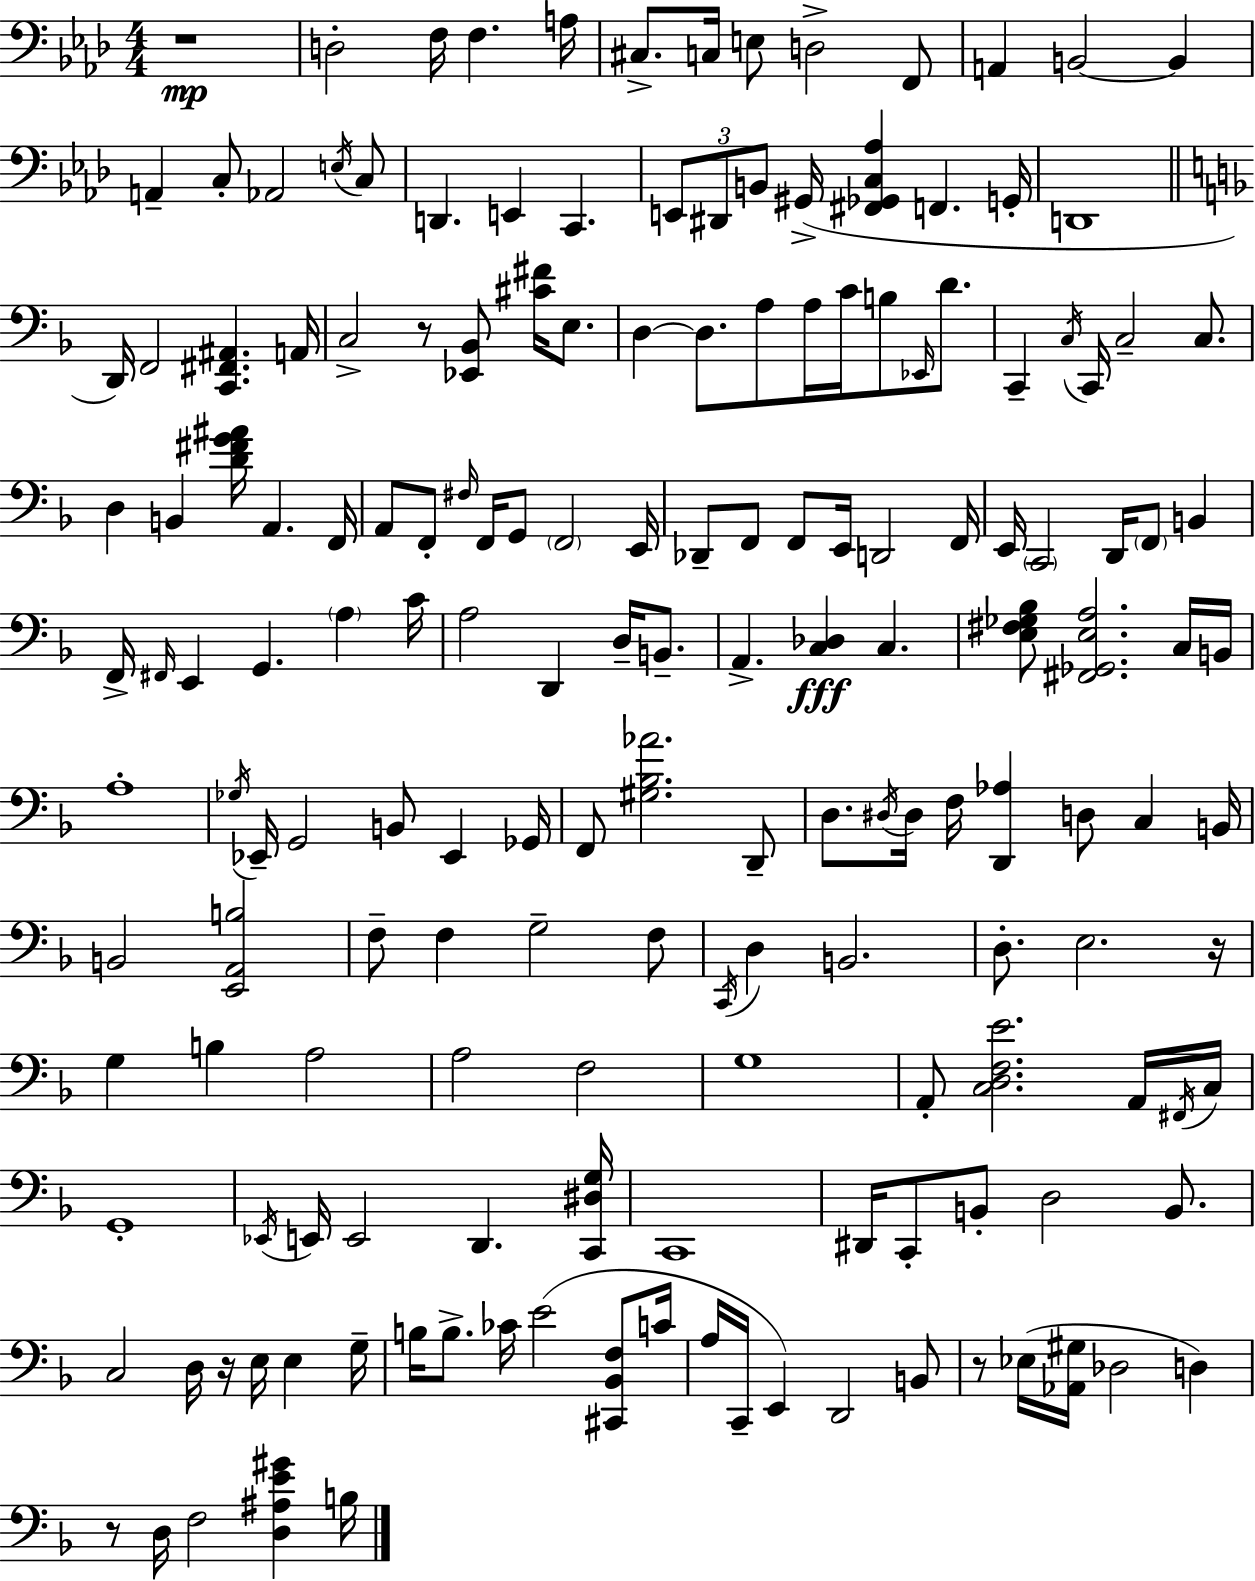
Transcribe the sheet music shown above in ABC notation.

X:1
T:
M:4/4
L:1/8
K:Ab clef=bass
!mp!z8 | .=D,4 F,/2 F,3 =A,/2 | !accent!^C,3/2 =C,/2 =E, !accent!=D,4 F,, | =A,,2 =B,,4- =B,,2 |
!tenuto!=A,,2 .C, _A,,4 {/=E,/2} C, | =D,,3 =E,,2 C,,3 | (3=E,, ^D,, =B,, (!accent!^G,,/2 [^F,,_G,,C,A,]2 =F,,3 .=G,,/2 | =D,,8 ||
K:Dm clef=bass
D,,/2) F,,4 [C,,^F,,^A,,]3 =A,,/2 | !accent!C,4 z [_E,,B,,] [^C^F]/2 =E,3/2 | D,2- D,3/2 A, A,/2 C/2 =B, {_E,,/2} D3/2 | !tenuto!C,,2 {/C,/2} C,,/2 !tenuto!C,4 C,3/2 |
D,2 =B,,2 [D^FG^A]/2 =A,,3 =F,,/2 | A,, .F,, {^F,/2} =F,,/2 G,, =F,,4 E,,/2 | !tenuto!_D,, F,, F,, E,,/2 =D,,4 F,,/2 | E,,/2 C,,4 D,,/2 F,, =B,,2 |
!accent!F,,/2 {^F,,/2} E,,2 G,,3 A,2 C/2 | A,4 D,,2 !tenuto!D,/2 !tenuto!=B,,3/2 | !accent!A,,3 !fff![C,_D,]2 C,3 | [E,^F,_G,B,] [^F,,_G,,E,A,]6 C,/2 =B,,/2 |
.A,8 | {/_G,/2} !tenuto!_E,,/2 =G,,4 =B,, _E,,2 _G,,/2 | F,, [^G,B,_A]6 !tenuto!D,, | D,3/2 {/^D,/2} ^D,/2 F,/2 [=D,,_A,]2 =D, C,2 =B,,/2 |
=B,,4 [E,,A,,=B,]4 | !tenuto!F, F,2 !tenuto!G,4 F, | {/C,,/2} D,2 =B,,6 | .D,3/2 E,6 z/2 |
G,2 =B,2 A,4 | A,4 F,4 | G,8 | .A,, [C,D,F,E]6 A,,/2 {/^F,,/2} C,/2 |
.G,,8 | {/_E,,/2} =E,,/2 =E,,4 D,,3 [C,,^D,G,]/2 | C,,8 | ^D,,/2 .C,, .=B,, =D,4 =B,,3/2 |
C,4 D,/2 z/2 E,/2 E,2 !tenuto!G,/2 | =B,/2 !accent!=B,3/2 _C/2 (E4 [^C,,_B,,F,] =C/2 | A,/2 !tenuto!C,,/2 E,,2) D,,4 =B,, | z (_E,/2 [_A,,^G,]/2 _D,4 =D,2) |
z D,/2 F,4 [D,^A,E^G]2 =B,/2 |]